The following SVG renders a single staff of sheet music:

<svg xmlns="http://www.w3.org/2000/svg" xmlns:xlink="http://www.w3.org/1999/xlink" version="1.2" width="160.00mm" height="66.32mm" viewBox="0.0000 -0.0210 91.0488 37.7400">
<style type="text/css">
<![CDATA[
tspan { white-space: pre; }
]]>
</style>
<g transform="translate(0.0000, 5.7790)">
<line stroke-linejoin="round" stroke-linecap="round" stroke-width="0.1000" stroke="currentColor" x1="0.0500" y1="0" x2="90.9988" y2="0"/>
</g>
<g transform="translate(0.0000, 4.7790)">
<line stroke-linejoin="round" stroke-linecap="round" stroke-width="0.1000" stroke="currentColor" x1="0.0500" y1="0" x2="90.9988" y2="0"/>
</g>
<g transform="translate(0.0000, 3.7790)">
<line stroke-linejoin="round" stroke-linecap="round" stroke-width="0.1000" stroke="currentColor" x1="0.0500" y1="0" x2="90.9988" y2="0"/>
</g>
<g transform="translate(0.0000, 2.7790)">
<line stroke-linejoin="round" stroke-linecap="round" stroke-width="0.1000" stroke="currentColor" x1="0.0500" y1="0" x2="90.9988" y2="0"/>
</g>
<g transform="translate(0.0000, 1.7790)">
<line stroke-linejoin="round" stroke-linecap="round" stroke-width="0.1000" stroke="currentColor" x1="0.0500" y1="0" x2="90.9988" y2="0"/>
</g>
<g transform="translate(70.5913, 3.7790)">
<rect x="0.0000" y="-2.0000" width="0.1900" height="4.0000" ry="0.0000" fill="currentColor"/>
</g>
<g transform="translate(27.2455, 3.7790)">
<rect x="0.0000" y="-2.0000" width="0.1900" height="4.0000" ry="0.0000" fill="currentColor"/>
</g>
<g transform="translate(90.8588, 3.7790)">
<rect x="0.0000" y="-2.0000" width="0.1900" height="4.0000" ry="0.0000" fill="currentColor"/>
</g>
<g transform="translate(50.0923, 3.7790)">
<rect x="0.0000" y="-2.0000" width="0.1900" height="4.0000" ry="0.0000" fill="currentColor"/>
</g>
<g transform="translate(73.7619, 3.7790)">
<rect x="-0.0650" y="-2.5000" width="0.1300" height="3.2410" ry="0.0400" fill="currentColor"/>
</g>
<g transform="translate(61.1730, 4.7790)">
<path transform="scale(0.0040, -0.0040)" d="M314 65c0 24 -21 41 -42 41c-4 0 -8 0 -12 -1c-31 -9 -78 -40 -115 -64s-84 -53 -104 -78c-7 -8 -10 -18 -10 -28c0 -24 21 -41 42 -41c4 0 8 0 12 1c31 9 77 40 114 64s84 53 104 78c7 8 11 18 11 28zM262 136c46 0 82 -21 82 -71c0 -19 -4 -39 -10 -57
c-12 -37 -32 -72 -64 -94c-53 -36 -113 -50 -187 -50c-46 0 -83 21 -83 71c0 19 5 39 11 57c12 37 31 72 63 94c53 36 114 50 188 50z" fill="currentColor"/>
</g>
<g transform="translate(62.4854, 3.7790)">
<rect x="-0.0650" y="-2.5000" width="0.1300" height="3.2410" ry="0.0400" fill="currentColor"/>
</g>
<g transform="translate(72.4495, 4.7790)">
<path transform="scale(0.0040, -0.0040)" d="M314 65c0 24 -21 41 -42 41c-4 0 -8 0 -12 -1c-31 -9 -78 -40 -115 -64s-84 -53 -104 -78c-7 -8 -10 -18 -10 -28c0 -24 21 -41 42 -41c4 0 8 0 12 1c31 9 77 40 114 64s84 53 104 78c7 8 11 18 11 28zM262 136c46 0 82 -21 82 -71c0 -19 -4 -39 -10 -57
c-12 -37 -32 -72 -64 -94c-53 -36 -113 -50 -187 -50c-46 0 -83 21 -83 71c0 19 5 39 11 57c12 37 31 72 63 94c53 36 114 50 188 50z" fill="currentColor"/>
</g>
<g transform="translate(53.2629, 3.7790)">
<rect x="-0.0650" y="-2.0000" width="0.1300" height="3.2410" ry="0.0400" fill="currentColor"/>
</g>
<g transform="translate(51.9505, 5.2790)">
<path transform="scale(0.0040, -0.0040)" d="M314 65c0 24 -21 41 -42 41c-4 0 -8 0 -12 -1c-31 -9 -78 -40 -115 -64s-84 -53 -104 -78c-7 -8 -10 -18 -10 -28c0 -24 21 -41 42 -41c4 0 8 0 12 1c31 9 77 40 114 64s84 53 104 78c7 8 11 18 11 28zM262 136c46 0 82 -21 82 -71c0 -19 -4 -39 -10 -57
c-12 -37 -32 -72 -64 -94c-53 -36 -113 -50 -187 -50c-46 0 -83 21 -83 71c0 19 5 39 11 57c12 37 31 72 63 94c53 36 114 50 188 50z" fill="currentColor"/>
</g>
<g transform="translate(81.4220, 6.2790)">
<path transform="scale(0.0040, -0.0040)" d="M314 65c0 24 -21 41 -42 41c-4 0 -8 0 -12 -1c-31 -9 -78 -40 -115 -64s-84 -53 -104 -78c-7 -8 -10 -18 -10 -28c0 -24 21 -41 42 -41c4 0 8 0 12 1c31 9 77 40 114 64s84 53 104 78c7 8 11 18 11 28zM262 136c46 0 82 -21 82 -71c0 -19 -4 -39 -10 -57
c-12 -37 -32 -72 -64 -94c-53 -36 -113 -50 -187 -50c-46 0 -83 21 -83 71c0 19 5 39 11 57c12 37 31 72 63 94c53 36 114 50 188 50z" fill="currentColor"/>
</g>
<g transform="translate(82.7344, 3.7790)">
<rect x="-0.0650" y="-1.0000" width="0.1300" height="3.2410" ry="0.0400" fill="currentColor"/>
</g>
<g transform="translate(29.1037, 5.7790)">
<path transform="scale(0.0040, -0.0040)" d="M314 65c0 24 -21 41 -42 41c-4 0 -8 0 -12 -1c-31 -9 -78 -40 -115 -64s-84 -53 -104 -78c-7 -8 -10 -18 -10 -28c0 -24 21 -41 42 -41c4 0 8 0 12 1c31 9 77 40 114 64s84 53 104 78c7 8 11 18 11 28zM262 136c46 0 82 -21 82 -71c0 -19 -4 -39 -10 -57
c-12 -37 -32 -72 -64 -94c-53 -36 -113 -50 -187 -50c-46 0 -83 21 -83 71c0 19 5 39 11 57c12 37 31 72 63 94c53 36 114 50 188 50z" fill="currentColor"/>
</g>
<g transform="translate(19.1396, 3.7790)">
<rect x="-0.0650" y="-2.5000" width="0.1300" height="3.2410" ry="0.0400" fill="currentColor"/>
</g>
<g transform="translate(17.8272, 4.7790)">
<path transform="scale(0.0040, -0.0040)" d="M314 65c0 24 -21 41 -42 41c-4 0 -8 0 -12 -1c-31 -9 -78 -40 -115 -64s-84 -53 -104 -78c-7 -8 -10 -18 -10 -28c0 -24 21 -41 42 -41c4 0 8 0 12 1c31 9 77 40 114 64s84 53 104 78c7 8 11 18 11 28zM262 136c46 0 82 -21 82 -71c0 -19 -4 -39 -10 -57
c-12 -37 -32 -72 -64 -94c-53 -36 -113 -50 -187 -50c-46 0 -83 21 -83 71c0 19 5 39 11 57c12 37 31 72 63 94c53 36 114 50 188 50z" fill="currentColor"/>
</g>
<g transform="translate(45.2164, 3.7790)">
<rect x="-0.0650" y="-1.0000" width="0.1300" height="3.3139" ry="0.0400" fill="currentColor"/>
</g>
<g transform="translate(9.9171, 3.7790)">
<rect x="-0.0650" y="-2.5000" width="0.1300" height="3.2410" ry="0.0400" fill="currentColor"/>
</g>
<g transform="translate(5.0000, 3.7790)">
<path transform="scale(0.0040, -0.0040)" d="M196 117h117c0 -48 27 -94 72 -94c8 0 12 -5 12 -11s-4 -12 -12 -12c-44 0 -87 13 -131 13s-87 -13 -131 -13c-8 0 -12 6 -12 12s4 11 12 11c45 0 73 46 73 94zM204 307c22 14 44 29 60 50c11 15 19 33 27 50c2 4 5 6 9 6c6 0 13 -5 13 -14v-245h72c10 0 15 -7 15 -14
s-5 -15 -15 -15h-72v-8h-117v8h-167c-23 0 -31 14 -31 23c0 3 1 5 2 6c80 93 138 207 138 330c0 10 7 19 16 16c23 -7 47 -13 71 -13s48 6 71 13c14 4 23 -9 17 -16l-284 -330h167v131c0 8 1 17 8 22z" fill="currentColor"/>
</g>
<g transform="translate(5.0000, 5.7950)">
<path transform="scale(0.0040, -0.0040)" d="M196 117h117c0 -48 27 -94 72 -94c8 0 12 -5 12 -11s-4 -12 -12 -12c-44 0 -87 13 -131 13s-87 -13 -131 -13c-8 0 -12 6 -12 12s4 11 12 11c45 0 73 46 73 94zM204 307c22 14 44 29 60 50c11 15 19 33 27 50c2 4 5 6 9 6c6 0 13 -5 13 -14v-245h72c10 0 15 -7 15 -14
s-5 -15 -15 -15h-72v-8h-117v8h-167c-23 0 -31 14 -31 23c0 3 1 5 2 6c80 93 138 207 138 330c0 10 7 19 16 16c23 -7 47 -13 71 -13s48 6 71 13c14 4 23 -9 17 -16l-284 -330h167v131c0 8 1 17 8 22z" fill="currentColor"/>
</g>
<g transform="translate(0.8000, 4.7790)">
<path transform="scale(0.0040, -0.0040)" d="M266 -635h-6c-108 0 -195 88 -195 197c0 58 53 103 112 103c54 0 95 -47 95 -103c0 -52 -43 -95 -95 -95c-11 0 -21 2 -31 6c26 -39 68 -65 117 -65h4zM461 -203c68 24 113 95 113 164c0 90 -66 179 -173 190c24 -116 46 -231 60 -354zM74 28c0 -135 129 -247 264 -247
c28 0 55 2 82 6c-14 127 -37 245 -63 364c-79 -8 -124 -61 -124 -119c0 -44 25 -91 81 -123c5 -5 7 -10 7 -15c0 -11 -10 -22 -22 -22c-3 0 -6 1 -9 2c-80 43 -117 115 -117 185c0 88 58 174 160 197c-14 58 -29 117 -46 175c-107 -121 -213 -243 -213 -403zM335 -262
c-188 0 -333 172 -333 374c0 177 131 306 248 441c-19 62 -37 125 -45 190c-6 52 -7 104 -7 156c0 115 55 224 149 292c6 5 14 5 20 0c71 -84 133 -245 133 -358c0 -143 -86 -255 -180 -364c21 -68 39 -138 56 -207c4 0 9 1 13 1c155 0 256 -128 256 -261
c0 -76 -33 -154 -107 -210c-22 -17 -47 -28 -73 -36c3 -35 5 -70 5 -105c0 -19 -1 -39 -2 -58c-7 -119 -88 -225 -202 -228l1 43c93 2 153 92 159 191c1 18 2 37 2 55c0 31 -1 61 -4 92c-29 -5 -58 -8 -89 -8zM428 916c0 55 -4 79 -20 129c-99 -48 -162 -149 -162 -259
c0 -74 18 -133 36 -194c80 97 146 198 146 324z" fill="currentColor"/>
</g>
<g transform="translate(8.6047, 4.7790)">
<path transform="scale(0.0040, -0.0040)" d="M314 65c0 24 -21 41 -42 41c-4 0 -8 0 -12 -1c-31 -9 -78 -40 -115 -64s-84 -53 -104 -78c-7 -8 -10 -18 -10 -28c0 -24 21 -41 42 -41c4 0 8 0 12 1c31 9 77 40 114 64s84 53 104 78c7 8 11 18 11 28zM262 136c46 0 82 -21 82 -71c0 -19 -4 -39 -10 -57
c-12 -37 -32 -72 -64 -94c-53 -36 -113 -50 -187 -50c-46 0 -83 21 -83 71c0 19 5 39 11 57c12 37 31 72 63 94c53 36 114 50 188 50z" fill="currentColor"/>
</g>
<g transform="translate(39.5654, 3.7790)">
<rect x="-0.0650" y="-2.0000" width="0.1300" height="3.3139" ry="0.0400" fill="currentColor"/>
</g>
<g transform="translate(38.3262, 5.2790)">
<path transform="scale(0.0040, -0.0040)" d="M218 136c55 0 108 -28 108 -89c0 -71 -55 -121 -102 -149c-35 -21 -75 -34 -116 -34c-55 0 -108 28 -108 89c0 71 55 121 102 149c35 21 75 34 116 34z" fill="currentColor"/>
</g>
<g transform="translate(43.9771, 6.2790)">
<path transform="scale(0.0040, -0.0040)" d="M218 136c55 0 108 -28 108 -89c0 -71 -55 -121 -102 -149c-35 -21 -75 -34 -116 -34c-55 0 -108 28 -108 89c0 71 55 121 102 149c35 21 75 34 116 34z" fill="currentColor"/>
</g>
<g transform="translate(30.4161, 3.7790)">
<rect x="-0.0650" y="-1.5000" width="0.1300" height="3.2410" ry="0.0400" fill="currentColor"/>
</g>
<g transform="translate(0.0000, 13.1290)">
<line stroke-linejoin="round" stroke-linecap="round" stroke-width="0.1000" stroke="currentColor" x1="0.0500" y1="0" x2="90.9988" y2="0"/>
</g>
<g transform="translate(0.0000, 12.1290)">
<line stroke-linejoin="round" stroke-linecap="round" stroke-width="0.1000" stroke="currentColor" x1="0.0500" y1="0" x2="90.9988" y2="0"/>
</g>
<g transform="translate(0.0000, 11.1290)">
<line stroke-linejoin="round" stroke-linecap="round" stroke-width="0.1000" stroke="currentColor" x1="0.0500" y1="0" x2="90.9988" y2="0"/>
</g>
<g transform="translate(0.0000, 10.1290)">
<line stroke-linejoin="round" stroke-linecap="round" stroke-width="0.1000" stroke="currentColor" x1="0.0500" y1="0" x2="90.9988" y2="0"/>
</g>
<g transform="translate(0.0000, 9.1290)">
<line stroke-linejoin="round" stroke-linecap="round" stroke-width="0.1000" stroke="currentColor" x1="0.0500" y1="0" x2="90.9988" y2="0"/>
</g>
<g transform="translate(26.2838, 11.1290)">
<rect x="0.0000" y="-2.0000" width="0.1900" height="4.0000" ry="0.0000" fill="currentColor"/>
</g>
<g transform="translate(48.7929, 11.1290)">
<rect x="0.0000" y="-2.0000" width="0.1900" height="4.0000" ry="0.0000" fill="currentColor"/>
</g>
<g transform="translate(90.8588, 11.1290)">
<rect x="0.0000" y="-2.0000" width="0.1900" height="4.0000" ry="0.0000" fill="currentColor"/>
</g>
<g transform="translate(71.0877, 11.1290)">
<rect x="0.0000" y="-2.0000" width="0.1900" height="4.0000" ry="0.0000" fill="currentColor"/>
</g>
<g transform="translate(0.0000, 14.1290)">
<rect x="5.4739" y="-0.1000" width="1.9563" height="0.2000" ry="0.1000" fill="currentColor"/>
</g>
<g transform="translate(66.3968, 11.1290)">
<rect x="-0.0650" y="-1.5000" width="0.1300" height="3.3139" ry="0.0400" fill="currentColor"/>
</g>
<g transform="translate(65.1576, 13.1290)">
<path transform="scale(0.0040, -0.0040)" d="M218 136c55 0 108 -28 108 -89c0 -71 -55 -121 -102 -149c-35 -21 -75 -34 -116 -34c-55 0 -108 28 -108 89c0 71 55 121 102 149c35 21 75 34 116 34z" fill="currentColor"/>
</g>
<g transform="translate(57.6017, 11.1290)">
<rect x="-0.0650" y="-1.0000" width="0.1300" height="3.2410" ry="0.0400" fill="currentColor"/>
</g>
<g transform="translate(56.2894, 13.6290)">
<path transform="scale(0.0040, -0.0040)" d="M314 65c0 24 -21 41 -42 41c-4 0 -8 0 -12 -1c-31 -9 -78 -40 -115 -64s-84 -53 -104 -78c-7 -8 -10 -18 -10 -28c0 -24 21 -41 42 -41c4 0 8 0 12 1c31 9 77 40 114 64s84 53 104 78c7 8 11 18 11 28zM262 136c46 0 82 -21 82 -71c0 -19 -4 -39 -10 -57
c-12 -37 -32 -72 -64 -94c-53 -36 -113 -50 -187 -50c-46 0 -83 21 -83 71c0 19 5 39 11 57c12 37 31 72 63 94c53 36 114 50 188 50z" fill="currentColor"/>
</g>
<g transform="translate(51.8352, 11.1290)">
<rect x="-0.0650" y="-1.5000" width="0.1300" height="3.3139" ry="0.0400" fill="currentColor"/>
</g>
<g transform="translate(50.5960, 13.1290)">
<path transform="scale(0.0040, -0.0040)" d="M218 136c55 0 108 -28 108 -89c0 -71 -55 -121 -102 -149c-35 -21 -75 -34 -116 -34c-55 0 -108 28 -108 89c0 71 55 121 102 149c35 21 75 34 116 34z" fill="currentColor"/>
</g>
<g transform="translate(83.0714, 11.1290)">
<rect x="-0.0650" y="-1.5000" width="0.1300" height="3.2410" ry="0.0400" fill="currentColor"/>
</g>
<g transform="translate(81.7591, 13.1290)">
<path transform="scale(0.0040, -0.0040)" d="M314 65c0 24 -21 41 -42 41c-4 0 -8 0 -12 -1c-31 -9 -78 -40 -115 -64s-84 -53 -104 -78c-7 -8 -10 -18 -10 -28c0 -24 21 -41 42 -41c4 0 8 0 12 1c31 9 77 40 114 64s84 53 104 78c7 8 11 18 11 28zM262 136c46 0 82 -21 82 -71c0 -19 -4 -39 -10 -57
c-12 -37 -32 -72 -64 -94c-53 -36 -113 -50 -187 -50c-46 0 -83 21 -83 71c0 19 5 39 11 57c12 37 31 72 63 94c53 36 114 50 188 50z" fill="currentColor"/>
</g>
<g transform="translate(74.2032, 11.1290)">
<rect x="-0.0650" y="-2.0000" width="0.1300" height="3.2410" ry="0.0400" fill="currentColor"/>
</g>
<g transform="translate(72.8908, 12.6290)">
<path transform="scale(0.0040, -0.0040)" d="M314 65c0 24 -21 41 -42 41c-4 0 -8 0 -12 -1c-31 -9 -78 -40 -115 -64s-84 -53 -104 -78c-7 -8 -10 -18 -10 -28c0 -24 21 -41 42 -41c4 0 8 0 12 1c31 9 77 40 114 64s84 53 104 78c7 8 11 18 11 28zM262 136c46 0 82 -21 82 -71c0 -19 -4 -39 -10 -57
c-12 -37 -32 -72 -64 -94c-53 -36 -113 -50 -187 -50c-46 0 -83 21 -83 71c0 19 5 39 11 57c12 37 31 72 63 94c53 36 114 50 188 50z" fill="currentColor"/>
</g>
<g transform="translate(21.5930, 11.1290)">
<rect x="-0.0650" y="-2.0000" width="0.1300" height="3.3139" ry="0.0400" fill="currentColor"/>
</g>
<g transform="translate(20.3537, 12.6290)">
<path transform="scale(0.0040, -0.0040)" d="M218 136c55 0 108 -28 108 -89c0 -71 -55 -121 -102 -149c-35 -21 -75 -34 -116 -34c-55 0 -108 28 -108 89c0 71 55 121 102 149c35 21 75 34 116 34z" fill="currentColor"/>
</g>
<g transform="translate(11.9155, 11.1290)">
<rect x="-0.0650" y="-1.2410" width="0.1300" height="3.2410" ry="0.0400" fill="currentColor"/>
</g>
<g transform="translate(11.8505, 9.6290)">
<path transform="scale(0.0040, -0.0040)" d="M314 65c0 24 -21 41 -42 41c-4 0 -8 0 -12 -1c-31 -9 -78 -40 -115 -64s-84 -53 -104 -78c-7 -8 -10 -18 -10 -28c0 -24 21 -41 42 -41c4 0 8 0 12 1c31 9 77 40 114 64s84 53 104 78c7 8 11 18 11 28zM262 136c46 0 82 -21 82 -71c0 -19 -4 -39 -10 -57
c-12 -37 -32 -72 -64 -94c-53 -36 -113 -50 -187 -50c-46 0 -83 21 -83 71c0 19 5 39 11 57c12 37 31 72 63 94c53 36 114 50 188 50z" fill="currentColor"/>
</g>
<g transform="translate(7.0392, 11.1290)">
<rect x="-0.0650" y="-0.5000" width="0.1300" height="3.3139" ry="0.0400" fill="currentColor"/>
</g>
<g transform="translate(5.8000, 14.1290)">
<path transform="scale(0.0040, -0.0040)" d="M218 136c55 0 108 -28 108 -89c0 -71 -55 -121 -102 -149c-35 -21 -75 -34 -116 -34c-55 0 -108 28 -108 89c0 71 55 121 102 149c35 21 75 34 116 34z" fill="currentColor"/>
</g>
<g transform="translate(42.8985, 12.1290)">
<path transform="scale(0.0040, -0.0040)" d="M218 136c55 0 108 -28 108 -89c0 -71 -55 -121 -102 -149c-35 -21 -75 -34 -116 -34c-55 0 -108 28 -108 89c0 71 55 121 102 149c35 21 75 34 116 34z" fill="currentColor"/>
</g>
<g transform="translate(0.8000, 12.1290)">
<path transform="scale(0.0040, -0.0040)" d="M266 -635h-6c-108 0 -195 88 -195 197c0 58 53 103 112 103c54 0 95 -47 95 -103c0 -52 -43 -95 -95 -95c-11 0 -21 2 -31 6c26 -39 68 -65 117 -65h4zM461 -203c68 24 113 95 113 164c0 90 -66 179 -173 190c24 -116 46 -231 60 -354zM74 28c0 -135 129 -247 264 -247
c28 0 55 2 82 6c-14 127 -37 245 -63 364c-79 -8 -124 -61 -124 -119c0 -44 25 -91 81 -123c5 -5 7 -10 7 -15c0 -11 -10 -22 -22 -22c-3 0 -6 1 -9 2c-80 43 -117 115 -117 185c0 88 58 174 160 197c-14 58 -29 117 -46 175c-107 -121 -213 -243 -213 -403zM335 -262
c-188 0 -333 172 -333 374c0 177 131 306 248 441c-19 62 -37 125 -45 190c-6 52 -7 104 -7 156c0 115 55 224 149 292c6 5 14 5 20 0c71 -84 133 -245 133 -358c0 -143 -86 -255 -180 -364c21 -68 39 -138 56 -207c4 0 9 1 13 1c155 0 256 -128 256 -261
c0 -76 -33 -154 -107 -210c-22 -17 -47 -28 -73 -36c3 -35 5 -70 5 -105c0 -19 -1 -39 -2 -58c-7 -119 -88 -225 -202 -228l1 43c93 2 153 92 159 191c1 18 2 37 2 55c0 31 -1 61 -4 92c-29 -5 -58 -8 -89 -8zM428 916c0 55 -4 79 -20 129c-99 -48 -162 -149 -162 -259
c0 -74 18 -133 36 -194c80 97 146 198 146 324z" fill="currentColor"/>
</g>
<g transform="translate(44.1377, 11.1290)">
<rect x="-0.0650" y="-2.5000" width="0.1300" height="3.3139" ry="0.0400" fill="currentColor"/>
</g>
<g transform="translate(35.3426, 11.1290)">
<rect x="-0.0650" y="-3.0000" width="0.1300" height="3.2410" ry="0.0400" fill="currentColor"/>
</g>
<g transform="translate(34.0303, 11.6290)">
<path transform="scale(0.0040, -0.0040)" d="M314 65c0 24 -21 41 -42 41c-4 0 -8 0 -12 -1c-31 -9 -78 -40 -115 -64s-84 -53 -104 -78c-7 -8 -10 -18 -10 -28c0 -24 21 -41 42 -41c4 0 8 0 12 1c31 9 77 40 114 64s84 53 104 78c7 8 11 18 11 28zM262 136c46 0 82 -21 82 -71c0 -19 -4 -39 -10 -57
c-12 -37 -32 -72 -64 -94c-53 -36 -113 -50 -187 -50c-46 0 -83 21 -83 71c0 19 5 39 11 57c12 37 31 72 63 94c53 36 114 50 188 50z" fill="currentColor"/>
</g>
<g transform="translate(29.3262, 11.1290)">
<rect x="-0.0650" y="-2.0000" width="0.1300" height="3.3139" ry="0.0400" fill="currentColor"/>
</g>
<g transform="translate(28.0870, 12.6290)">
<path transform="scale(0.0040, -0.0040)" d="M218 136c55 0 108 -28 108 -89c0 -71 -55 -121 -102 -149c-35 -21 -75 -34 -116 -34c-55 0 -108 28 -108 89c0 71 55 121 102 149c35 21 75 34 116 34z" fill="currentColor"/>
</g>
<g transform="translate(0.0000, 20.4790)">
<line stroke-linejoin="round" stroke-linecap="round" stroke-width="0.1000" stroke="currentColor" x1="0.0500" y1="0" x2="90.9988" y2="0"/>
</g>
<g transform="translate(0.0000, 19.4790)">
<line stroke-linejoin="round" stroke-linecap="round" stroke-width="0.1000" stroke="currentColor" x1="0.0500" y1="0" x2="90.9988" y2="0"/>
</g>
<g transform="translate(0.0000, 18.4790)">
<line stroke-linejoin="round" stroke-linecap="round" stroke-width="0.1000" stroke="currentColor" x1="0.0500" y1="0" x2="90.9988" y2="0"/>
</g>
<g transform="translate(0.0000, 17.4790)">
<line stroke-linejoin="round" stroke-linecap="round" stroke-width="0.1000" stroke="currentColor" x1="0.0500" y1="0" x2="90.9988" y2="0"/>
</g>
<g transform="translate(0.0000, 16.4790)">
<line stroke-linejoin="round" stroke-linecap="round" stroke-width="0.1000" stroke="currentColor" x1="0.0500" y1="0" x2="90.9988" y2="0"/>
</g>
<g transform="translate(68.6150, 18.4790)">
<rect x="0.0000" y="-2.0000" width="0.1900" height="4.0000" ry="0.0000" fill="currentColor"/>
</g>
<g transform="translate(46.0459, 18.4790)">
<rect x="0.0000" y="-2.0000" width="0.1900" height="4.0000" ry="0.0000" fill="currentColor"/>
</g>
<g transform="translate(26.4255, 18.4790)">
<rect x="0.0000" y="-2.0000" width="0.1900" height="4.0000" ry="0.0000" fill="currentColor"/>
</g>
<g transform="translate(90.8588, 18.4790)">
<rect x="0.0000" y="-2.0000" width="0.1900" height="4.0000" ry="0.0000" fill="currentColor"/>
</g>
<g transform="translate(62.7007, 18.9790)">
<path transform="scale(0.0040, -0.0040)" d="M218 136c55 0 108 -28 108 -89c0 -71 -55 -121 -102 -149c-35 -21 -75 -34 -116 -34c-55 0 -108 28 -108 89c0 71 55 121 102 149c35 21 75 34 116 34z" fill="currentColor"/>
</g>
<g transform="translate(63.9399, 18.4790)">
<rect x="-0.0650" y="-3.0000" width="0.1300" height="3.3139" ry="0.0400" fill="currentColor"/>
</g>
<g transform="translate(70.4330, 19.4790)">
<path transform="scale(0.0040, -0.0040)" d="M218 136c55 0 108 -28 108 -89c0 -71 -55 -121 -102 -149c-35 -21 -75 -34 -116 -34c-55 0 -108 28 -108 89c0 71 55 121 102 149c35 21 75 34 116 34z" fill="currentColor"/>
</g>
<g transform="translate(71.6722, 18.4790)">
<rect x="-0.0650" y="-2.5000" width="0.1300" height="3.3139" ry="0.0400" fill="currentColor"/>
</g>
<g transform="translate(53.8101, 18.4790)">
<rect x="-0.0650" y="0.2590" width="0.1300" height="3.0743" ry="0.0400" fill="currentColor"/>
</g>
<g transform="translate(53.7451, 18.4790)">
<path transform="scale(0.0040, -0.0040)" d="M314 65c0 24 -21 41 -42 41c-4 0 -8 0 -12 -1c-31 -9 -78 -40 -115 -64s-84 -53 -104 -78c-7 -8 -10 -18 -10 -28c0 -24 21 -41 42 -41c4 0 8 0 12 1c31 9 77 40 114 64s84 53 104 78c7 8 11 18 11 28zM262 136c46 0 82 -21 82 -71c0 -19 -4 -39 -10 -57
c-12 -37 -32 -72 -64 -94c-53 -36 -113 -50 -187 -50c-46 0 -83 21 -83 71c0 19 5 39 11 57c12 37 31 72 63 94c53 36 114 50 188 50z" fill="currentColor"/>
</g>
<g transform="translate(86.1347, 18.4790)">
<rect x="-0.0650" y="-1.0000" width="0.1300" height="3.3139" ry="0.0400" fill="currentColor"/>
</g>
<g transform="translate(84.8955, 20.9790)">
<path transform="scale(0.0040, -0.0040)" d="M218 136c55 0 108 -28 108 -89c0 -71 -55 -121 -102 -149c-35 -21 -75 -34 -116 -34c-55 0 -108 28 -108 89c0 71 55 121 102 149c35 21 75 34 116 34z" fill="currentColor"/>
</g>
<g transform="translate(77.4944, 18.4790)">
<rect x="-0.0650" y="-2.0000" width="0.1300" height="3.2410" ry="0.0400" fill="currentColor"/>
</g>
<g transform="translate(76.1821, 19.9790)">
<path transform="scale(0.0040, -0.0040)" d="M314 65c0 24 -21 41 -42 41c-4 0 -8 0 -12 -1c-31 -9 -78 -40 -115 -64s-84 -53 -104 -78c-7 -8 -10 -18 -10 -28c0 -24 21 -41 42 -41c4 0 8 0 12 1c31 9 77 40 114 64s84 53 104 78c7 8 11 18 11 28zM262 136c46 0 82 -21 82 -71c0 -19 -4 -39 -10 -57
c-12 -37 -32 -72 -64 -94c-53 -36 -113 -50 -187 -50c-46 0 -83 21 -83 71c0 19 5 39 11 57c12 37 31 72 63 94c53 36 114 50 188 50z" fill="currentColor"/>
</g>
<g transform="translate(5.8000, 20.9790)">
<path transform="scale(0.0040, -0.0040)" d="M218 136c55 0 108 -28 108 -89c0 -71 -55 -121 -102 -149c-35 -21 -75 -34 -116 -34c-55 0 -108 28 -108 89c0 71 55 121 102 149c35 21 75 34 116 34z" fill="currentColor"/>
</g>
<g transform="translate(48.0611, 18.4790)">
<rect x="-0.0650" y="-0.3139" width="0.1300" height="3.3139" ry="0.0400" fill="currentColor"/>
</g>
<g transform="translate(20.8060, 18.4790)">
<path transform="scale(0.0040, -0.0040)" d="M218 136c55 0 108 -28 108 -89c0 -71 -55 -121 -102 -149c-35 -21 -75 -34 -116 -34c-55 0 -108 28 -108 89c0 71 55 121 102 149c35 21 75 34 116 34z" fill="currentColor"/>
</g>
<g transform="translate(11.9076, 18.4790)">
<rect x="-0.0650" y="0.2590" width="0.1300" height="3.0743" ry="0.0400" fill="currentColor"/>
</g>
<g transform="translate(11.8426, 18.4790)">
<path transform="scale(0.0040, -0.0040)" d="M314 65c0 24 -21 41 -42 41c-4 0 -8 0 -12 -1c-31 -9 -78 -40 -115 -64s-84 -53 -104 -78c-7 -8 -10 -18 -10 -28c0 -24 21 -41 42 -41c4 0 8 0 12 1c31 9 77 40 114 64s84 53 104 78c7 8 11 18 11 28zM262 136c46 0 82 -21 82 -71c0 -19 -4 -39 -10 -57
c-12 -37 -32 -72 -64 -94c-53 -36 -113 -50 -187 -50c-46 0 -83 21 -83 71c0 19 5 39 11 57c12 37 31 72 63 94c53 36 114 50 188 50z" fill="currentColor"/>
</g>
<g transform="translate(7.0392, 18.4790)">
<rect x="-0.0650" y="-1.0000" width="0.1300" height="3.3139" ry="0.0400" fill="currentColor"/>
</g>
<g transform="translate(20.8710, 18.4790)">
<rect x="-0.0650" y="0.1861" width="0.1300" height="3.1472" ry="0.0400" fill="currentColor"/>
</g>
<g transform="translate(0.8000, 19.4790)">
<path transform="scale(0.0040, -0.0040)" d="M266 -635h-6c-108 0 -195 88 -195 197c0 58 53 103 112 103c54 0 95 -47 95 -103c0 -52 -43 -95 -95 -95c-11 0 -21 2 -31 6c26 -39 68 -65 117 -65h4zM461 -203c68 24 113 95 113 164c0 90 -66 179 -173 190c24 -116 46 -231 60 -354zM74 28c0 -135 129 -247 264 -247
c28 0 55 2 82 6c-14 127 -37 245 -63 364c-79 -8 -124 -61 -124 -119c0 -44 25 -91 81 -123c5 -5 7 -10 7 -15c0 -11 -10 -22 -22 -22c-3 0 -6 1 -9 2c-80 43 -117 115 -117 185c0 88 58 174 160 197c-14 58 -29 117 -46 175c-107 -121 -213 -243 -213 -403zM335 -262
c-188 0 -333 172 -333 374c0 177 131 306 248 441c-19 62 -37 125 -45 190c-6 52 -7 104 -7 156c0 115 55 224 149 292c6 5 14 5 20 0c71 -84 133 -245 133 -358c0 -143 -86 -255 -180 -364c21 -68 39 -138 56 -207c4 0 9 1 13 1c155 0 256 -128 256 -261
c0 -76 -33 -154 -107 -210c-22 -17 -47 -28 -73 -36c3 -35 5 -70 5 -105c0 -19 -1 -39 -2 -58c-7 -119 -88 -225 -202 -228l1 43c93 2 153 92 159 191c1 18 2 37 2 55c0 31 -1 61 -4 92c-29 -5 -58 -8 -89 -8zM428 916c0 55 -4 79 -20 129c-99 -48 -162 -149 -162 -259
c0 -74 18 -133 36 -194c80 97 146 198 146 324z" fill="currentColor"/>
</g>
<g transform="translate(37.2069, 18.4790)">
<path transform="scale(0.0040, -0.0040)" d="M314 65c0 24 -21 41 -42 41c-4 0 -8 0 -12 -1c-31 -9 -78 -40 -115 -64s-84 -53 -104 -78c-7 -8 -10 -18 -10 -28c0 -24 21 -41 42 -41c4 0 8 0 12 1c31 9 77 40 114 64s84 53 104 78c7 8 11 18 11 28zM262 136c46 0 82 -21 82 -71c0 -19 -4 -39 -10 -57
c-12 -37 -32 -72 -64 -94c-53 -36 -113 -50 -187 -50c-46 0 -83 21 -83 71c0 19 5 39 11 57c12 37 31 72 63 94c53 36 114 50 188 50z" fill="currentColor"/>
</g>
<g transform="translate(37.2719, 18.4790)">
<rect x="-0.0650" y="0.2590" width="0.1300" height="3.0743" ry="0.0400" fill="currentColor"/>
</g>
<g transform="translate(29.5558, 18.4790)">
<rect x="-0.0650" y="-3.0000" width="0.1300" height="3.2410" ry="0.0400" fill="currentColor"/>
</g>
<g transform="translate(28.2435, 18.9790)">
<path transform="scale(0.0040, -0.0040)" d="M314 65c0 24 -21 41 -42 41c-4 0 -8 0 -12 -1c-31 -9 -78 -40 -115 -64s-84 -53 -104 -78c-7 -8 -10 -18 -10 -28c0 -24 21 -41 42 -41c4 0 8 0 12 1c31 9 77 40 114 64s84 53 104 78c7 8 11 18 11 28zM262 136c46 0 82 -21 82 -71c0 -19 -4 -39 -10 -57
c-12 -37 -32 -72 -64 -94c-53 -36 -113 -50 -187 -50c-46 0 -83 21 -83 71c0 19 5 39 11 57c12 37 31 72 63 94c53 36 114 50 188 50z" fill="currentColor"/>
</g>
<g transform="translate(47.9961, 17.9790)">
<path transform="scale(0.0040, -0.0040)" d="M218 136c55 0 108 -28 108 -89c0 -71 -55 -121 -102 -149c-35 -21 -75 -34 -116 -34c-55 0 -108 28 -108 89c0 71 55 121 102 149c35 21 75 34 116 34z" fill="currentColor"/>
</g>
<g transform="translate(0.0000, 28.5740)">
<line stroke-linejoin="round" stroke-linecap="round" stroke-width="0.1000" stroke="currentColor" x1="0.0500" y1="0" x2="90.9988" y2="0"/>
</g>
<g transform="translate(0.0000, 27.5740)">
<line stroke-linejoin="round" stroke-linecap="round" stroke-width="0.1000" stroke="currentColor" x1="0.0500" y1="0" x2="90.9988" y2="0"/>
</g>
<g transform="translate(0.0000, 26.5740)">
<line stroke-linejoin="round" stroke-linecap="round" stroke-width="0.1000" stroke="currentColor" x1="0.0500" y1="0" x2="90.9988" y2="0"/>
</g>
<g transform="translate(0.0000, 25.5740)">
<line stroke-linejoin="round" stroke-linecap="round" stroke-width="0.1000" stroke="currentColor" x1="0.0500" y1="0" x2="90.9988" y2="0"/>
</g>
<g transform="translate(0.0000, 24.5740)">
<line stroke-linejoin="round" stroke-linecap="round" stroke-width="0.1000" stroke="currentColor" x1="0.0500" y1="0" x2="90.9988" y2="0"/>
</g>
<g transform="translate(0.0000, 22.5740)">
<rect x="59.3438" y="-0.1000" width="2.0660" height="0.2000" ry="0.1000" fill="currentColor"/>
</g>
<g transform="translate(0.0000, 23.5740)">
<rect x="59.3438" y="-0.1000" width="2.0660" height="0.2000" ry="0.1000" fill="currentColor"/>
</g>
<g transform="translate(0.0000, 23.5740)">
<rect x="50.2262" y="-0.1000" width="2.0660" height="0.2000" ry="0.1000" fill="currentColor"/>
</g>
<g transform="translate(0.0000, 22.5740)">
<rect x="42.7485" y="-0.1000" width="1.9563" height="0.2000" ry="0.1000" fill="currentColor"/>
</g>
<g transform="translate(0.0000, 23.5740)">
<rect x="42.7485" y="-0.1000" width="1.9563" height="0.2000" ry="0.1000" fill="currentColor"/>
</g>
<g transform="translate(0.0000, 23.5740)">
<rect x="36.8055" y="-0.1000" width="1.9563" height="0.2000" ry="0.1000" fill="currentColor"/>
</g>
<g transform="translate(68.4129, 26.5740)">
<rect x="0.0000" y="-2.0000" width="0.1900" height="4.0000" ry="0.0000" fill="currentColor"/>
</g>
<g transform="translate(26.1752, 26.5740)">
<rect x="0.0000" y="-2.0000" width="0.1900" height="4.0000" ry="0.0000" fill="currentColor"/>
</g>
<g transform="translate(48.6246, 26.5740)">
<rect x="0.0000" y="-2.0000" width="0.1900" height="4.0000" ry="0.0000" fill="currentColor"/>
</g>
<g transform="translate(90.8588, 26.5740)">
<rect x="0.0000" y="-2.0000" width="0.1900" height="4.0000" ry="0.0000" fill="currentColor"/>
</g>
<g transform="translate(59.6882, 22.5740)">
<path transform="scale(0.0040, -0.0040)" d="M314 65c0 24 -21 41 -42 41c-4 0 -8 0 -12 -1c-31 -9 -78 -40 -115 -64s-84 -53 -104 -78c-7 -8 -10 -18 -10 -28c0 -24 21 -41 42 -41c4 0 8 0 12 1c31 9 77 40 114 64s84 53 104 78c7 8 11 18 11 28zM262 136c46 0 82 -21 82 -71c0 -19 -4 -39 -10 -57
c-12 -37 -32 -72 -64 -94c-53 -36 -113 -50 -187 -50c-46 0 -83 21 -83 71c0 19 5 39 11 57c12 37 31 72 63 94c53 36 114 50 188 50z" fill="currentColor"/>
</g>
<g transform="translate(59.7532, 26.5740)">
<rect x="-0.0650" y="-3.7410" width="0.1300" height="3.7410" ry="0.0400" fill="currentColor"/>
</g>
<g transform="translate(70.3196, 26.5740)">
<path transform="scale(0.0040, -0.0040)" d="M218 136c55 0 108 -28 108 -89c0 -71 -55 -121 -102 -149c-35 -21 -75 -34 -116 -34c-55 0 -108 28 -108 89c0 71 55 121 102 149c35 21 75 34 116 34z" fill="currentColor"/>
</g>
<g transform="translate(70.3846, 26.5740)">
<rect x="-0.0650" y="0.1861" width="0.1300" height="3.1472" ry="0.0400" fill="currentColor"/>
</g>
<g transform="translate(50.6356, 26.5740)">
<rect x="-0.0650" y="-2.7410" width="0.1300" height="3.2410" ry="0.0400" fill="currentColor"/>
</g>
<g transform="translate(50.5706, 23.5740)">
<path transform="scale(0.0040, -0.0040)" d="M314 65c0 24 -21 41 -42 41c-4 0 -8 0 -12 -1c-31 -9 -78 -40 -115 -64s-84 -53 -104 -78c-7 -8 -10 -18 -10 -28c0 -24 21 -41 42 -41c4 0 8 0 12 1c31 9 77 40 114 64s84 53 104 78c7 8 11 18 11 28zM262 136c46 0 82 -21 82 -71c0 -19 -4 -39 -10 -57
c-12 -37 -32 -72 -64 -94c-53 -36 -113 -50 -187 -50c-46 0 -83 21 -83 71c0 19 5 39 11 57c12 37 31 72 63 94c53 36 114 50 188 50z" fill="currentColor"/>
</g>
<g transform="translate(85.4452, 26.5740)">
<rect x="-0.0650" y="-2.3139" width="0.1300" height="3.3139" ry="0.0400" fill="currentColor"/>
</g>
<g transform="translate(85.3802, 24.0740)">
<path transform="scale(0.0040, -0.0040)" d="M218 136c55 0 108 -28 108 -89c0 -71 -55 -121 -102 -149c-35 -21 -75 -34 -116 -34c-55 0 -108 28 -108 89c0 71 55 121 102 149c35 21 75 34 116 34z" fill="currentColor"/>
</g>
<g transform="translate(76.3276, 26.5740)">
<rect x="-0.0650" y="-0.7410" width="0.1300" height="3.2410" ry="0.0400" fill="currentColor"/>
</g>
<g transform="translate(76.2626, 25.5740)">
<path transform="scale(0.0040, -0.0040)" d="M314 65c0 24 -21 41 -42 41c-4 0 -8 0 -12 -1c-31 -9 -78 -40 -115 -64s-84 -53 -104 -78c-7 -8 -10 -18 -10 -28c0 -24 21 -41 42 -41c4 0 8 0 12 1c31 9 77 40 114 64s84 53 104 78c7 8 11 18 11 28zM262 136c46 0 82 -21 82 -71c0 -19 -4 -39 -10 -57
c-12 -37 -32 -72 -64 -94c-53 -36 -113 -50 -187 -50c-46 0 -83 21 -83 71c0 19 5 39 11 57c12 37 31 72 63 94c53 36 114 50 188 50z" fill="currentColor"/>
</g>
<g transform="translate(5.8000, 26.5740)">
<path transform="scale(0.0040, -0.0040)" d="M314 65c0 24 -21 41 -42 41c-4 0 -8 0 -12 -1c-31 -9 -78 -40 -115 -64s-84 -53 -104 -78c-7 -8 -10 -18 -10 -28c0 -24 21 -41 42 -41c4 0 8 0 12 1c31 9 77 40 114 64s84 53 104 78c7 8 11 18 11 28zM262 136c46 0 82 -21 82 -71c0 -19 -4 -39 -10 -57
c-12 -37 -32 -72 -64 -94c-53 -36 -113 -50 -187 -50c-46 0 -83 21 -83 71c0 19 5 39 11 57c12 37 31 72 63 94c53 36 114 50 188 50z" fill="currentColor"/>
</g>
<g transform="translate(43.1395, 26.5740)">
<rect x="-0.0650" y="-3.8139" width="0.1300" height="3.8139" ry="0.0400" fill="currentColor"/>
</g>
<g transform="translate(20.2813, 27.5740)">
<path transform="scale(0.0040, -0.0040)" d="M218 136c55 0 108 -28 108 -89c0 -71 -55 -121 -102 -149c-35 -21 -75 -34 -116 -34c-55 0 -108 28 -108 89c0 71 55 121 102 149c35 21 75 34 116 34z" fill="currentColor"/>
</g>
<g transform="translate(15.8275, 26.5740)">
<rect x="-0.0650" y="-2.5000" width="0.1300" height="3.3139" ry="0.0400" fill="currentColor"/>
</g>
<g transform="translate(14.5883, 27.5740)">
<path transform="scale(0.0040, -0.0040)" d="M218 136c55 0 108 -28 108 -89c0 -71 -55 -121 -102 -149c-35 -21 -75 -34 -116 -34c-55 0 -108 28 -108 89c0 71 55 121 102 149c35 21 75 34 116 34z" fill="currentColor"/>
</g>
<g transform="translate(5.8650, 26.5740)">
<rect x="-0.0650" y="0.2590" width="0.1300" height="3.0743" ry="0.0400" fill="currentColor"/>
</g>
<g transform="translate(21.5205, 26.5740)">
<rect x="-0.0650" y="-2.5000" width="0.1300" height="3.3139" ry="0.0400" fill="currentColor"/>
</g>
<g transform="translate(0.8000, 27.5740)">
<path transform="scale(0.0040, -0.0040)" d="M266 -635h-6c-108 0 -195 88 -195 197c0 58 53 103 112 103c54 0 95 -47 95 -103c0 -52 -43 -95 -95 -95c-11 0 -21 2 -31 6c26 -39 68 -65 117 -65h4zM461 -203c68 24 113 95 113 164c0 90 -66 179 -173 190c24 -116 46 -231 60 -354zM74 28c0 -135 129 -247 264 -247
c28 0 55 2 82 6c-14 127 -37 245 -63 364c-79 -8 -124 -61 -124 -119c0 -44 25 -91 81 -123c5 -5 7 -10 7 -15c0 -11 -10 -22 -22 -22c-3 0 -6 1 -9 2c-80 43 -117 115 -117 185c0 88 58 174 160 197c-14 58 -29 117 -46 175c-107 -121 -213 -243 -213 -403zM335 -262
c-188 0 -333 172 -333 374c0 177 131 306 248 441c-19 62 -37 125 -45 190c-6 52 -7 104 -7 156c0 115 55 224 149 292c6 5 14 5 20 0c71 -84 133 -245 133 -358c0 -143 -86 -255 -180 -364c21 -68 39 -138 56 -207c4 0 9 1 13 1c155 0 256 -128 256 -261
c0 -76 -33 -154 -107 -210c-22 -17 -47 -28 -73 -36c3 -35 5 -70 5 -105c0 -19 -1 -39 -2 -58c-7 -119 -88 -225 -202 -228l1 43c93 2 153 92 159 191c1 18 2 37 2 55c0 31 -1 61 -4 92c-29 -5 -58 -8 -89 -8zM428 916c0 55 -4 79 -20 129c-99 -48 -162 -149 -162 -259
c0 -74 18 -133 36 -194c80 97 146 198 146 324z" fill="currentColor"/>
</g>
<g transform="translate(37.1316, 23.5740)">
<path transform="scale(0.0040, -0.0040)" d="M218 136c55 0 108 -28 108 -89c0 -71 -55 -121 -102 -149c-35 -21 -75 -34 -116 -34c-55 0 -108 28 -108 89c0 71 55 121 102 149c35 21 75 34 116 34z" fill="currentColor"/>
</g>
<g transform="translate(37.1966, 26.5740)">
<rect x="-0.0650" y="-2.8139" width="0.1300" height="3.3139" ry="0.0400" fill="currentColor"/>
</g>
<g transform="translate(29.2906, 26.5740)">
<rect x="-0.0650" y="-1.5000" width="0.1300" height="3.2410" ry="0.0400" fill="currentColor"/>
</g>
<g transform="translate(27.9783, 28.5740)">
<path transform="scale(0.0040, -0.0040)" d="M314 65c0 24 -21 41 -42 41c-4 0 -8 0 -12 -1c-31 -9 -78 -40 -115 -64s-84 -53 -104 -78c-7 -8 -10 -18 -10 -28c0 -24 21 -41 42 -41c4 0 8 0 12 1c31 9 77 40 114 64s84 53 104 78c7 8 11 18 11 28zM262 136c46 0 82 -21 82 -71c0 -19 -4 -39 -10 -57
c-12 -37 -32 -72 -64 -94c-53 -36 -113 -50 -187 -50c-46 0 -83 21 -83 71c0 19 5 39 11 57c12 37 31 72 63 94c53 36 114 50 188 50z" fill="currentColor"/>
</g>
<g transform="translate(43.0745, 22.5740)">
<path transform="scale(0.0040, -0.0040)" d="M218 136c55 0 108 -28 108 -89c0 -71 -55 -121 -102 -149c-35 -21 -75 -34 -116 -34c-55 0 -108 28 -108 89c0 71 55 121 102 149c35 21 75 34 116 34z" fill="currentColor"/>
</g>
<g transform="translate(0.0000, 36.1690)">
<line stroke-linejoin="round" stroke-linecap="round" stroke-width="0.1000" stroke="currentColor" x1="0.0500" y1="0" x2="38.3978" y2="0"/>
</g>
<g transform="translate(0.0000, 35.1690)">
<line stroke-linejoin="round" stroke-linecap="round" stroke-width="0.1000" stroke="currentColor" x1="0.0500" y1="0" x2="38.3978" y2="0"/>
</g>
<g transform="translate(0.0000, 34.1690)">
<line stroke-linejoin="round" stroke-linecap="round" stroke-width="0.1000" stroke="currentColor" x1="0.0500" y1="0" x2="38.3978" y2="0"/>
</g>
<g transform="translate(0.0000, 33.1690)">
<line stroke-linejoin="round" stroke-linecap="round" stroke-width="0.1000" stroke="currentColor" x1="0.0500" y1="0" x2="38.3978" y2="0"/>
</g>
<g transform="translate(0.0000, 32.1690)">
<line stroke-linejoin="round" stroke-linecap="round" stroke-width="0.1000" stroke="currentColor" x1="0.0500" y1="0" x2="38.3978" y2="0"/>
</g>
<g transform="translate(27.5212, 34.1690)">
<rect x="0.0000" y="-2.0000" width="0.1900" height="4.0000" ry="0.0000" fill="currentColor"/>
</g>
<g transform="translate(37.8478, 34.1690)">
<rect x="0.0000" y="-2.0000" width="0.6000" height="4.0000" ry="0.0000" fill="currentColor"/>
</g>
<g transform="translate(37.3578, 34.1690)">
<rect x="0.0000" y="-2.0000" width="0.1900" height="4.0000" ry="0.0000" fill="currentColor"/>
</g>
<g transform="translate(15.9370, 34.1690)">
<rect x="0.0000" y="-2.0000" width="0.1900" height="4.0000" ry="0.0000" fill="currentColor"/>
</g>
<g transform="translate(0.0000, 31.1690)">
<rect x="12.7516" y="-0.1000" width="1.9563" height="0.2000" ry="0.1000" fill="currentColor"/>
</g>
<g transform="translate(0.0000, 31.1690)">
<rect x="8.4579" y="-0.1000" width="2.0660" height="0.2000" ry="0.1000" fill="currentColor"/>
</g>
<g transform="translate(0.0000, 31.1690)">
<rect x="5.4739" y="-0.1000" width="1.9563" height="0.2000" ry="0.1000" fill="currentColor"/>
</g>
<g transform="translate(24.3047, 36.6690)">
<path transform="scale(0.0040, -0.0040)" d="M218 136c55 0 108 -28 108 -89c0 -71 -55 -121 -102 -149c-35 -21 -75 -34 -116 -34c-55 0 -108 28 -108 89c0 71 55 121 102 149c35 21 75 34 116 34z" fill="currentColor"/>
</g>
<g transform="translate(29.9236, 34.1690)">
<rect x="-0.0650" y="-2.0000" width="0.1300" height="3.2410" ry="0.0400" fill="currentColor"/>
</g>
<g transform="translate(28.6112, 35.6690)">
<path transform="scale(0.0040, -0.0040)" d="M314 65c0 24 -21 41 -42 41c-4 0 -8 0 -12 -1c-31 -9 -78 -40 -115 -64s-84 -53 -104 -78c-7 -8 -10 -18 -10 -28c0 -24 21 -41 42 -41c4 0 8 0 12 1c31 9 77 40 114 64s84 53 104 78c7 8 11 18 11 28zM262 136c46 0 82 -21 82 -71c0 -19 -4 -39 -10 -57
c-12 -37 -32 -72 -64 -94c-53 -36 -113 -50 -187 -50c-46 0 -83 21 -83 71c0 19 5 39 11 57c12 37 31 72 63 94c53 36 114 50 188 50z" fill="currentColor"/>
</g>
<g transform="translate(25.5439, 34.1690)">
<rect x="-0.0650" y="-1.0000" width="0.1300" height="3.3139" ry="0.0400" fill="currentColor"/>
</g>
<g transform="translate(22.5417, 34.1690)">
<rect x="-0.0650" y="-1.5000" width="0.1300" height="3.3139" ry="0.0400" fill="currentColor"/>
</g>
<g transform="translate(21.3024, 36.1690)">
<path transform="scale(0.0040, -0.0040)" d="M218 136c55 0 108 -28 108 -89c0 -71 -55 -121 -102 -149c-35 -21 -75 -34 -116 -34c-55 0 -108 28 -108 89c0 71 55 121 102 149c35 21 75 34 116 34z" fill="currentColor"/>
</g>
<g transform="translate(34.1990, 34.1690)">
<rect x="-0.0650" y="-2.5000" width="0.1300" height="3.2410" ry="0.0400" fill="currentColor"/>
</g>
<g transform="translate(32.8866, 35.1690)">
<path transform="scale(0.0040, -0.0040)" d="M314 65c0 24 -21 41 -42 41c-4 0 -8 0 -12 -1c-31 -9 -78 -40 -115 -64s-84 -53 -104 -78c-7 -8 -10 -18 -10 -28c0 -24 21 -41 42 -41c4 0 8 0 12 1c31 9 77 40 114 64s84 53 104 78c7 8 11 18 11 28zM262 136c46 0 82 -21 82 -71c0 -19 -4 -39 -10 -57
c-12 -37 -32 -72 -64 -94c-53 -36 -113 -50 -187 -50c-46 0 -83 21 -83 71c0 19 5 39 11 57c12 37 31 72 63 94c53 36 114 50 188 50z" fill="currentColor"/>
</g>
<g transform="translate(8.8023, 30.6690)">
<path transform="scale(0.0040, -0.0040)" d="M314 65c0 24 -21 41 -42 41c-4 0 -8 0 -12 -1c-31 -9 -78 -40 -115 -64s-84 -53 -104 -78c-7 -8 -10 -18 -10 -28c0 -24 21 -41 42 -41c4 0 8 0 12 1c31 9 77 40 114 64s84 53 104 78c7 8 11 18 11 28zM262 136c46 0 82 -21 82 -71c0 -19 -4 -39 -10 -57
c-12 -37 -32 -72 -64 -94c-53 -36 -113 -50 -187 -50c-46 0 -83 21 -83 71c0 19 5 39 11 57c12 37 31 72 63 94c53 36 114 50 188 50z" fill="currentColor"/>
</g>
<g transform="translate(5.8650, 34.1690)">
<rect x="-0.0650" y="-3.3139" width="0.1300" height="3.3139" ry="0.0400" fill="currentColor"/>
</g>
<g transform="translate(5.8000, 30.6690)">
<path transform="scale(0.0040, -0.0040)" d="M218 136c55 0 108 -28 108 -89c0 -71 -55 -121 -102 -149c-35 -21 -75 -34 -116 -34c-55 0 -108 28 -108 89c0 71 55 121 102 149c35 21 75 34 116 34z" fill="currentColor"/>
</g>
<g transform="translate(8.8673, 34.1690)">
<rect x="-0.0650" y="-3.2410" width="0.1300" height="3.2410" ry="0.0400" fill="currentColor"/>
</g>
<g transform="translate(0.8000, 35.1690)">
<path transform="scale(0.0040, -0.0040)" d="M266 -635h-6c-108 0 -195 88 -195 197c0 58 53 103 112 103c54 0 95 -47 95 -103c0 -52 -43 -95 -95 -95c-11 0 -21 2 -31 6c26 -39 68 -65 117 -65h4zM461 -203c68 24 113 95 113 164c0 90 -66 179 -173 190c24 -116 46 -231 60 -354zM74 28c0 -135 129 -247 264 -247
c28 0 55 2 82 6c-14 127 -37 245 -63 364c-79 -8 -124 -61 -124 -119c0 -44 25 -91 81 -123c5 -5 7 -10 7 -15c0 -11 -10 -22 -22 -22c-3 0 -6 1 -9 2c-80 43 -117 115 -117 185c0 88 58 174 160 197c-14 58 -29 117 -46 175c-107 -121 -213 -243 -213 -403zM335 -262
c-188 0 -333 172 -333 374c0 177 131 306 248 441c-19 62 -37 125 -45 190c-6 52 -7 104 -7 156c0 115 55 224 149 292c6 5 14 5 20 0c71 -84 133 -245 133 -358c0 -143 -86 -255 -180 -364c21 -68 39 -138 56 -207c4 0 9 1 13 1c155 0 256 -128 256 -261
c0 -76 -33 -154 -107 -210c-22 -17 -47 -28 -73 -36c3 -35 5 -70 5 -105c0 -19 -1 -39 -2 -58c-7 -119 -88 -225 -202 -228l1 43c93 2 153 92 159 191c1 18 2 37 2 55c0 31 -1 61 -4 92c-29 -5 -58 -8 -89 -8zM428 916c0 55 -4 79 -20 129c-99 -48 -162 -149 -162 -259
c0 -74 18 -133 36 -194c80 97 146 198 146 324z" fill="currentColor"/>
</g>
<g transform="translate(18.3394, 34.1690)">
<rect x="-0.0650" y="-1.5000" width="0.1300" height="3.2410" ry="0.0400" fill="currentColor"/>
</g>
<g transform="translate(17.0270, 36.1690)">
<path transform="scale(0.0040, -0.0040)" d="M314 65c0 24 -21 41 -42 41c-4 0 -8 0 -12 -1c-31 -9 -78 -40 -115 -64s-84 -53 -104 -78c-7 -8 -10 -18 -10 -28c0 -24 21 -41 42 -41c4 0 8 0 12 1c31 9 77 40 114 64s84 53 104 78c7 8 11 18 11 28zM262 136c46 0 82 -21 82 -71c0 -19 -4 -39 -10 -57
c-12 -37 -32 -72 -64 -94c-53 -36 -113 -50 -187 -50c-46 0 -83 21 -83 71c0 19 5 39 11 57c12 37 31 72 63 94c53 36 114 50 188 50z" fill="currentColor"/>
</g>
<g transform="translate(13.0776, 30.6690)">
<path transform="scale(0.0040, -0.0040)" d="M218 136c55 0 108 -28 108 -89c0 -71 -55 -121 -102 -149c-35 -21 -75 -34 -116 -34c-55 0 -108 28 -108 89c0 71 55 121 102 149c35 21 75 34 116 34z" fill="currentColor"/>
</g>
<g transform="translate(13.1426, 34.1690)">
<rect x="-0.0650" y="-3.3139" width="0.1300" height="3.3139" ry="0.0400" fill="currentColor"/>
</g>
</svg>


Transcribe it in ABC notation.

X:1
T:
M:4/4
L:1/8
K:C
G4 G4 | E4 F2 D2 | F4 G4 | G4 D4 |
C2 e4 F2 | F2 A4 G2 | E2 D4 E2 | F4 E4 |
D2 B4 B2 | A4 B4 | c2 B4 A2 | G2 F4 D2 |
B4 G2 G2 | E4 a2 c'2 | a4 c'4 | B2 d4 g2 |
b2 b4 b2 | E4 E2 D2 | F4 G4 |]